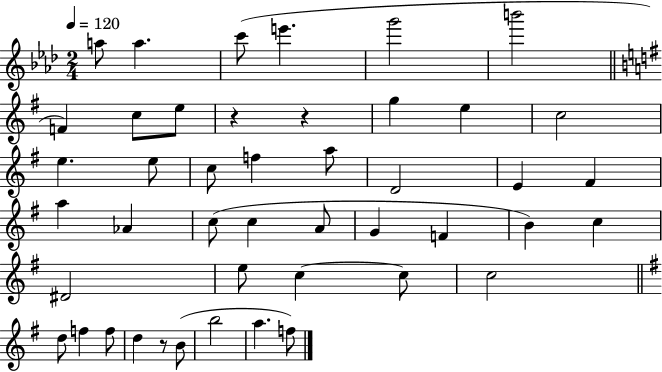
X:1
T:
M:2/4
L:1/8
Q:1/4=120
K:Ab
=a =a3 | (c' =e'3 | g'4 | =b'4 ||
K:Em
=F2) c e | z2 z2 | g2 e2 | c4 |
e3 e | c =f2 a | D4 | E2 F2 |
a2 _A2 | (c c2 A | G2 =F2 | B2) c2 |
^D4 | e c2- c | c4 ||
K:G
d =f2 =f | d2 z (B | b4 | a3 =f) |]